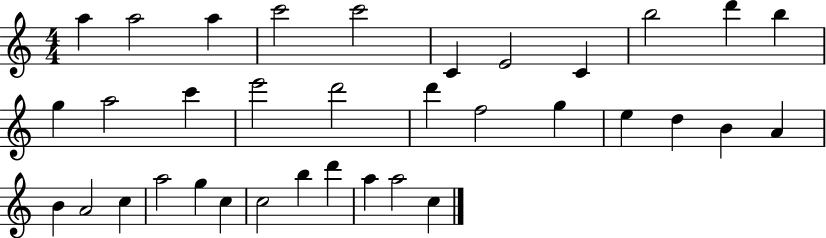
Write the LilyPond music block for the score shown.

{
  \clef treble
  \numericTimeSignature
  \time 4/4
  \key c \major
  a''4 a''2 a''4 | c'''2 c'''2 | c'4 e'2 c'4 | b''2 d'''4 b''4 | \break g''4 a''2 c'''4 | e'''2 d'''2 | d'''4 f''2 g''4 | e''4 d''4 b'4 a'4 | \break b'4 a'2 c''4 | a''2 g''4 c''4 | c''2 b''4 d'''4 | a''4 a''2 c''4 | \break \bar "|."
}